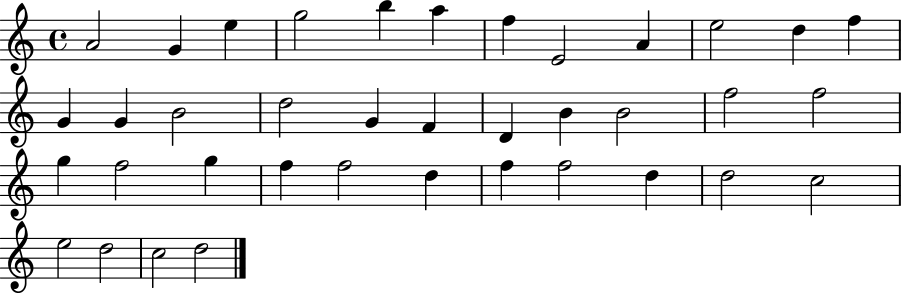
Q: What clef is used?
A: treble